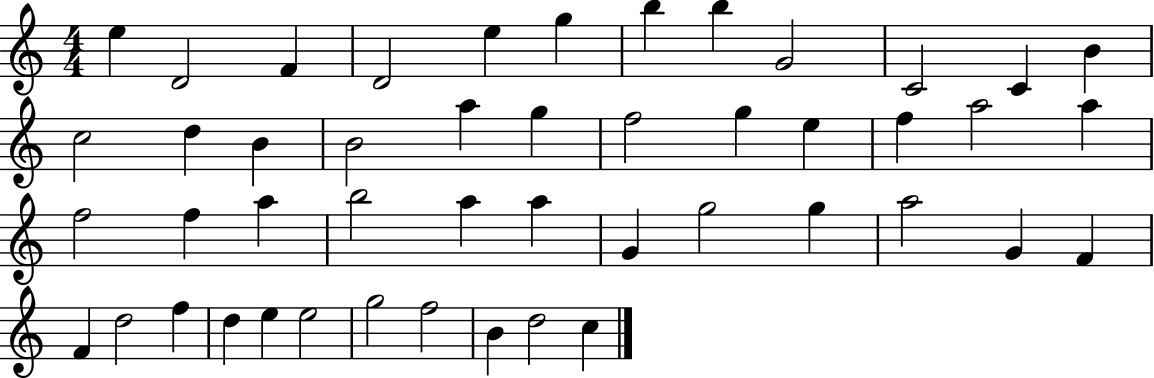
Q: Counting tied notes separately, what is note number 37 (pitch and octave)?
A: F4